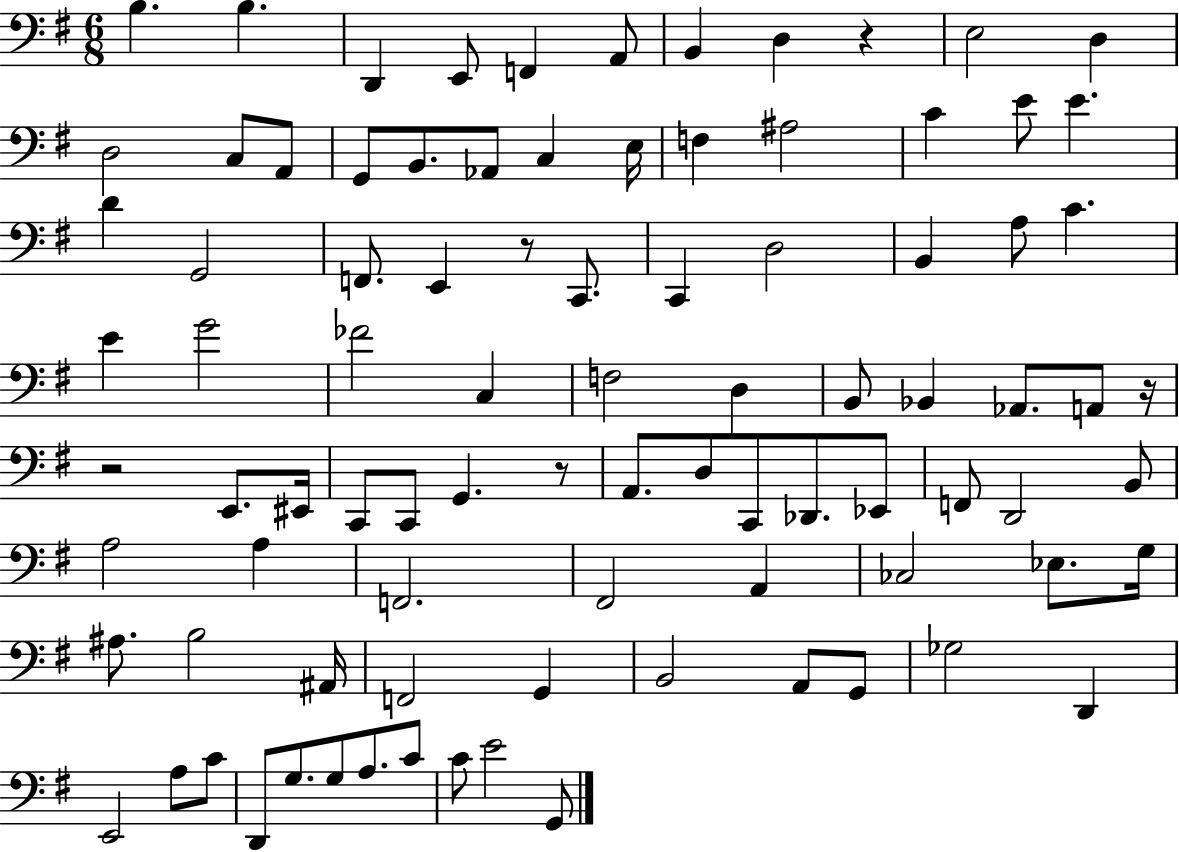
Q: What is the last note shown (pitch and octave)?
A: G2